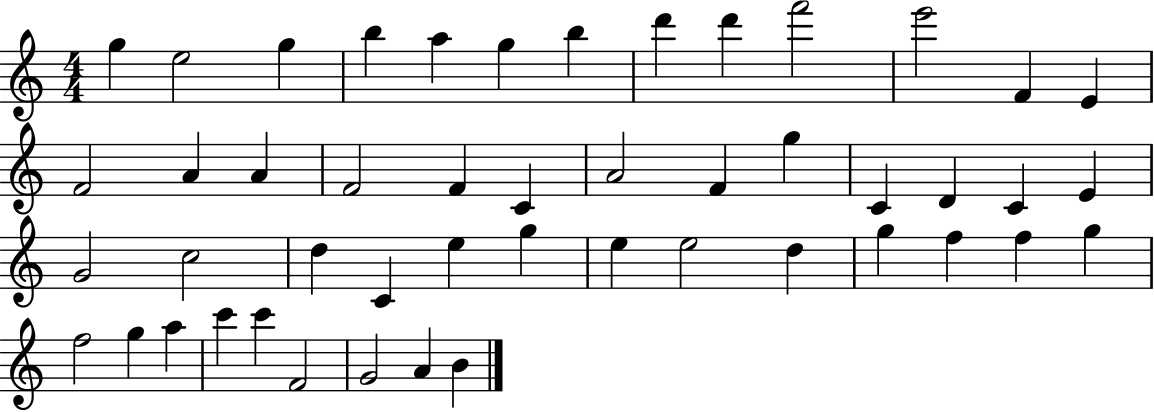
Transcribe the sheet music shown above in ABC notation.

X:1
T:
M:4/4
L:1/8
K:C
g2 e4 g2 | b2 a2 g2 b2 | d'2 d'2 f'4 | e'4 F2 E2 |
F4 A2 A2 | F4 F2 C2 | A4 F2 g2 | C2 D2 C2 E2 |
G4 c4 | d2 C2 e2 g2 | e2 e4 d2 | g2 f2 f2 g2 |
f4 g2 a2 | c'2 c'2 F4 | G4 A2 B2 |]